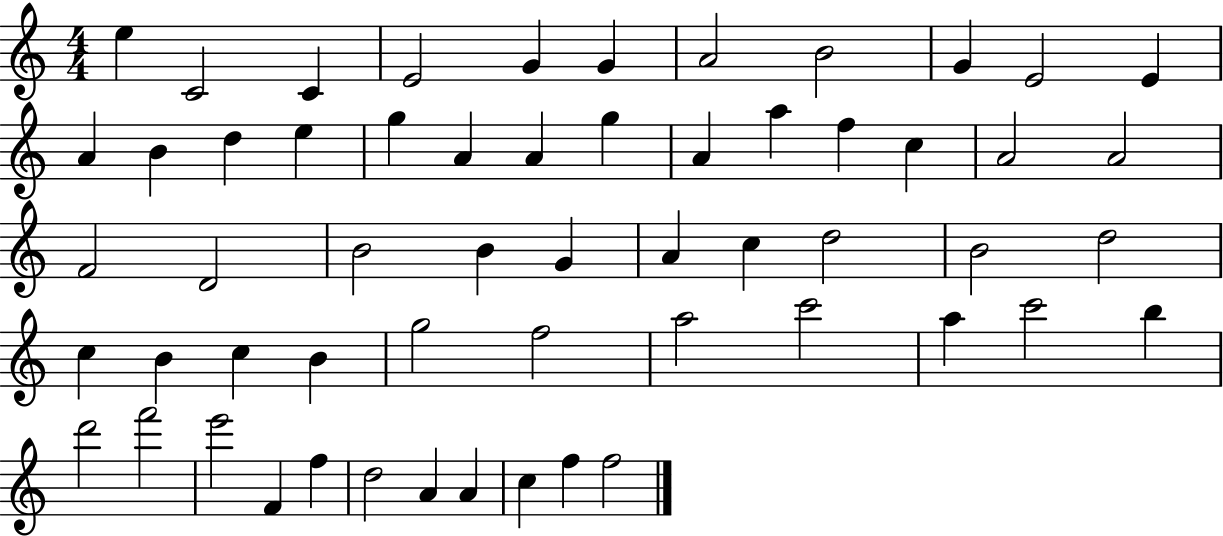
{
  \clef treble
  \numericTimeSignature
  \time 4/4
  \key c \major
  e''4 c'2 c'4 | e'2 g'4 g'4 | a'2 b'2 | g'4 e'2 e'4 | \break a'4 b'4 d''4 e''4 | g''4 a'4 a'4 g''4 | a'4 a''4 f''4 c''4 | a'2 a'2 | \break f'2 d'2 | b'2 b'4 g'4 | a'4 c''4 d''2 | b'2 d''2 | \break c''4 b'4 c''4 b'4 | g''2 f''2 | a''2 c'''2 | a''4 c'''2 b''4 | \break d'''2 f'''2 | e'''2 f'4 f''4 | d''2 a'4 a'4 | c''4 f''4 f''2 | \break \bar "|."
}